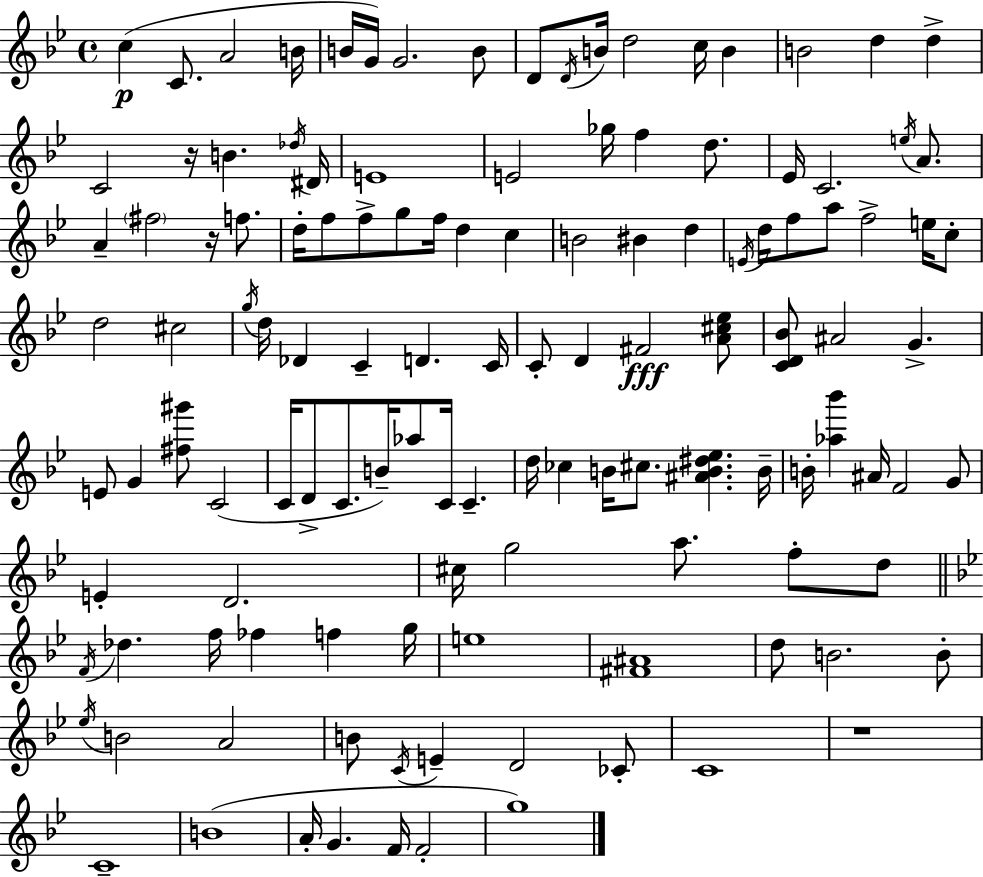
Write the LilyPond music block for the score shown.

{
  \clef treble
  \time 4/4
  \defaultTimeSignature
  \key bes \major
  c''4(\p c'8. a'2 b'16 | b'16 g'16) g'2. b'8 | d'8 \acciaccatura { d'16 } b'16 d''2 c''16 b'4 | b'2 d''4 d''4-> | \break c'2 r16 b'4. \acciaccatura { des''16 } dis'16 | e'1 | e'2 ges''16 f''4 d''8. | ees'16 c'2. \acciaccatura { e''16 } a'8. | \break a'4-- \parenthesize fis''2 r16 f''8. | d''16-. f''8 f''8-> g''8 f''16 d''4 c''4 | b'2 bis'4 d''4 | \acciaccatura { e'16 } d''16 f''8 a''8 f''2-> e''16 c''8-. | \break d''2 cis''2 | \acciaccatura { g''16 } d''16 des'4 c'4-- d'4. c'16 | c'8-. d'4 fis'2\fff <a' cis'' ees''>8 | <c' d' bes'>8 ais'2 g'4.-> | \break e'8 g'4 <fis'' gis'''>8 c'2( | c'16 d'8-> c'8. b'16--) aes''8 c'16 c'4.-- | d''16 ces''4 b'16 cis''8. <ais' b' dis'' ees''>4. b'16-- | b'16-. <aes'' bes'''>4 ais'16 f'2 g'8 | \break e'4-. d'2. | cis''16 g''2 a''8. f''8-. d''8 | \bar "||" \break \key g \minor \acciaccatura { f'16 } des''4. f''16 fes''4 f''4 g''16 | e''1 | <fis' ais'>1 | d''8 b'2. b'8-. | \break \acciaccatura { ees''16 } b'2 a'2 | b'8 \acciaccatura { c'16 } e'4-- d'2 ces'8-. | c'1 | r1 | \break c'1-- | b'1( | a'16-. g'4. f'16 f'2-. | g''1) | \break \bar "|."
}